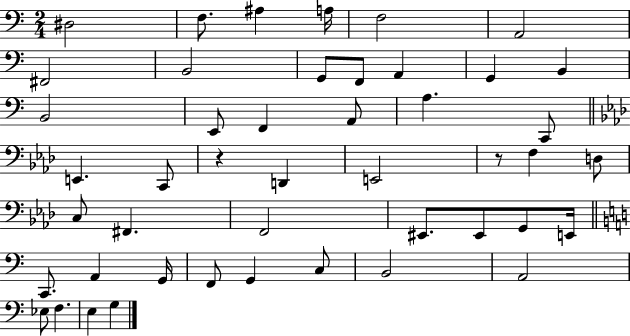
{
  \clef bass
  \numericTimeSignature
  \time 2/4
  \key c \major
  dis2 | f8. ais4 a16 | f2 | a,2 | \break fis,2 | b,2 | g,8 f,8 a,4 | g,4 b,4 | \break b,2 | e,8 f,4 a,8 | a4. c,8 | \bar "||" \break \key aes \major e,4. c,8 | r4 d,4 | e,2 | r8 f4 d8 | \break c8 fis,4. | f,2 | eis,8. eis,8 g,8 e,16 | \bar "||" \break \key a \minor c,8. a,4 g,16 | f,8 g,4 c8 | b,2 | a,2 | \break ees8 f4. | e4 g4 | \bar "|."
}